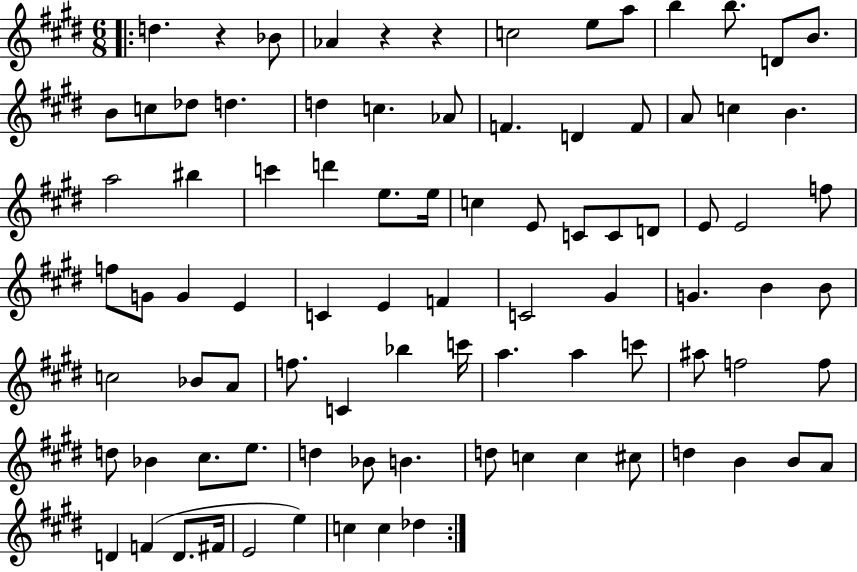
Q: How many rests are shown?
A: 3